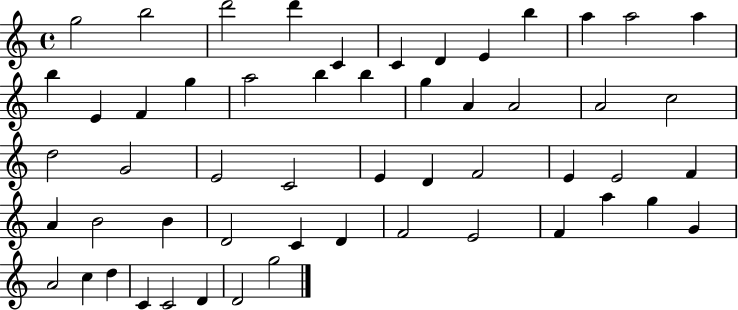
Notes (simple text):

G5/h B5/h D6/h D6/q C4/q C4/q D4/q E4/q B5/q A5/q A5/h A5/q B5/q E4/q F4/q G5/q A5/h B5/q B5/q G5/q A4/q A4/h A4/h C5/h D5/h G4/h E4/h C4/h E4/q D4/q F4/h E4/q E4/h F4/q A4/q B4/h B4/q D4/h C4/q D4/q F4/h E4/h F4/q A5/q G5/q G4/q A4/h C5/q D5/q C4/q C4/h D4/q D4/h G5/h